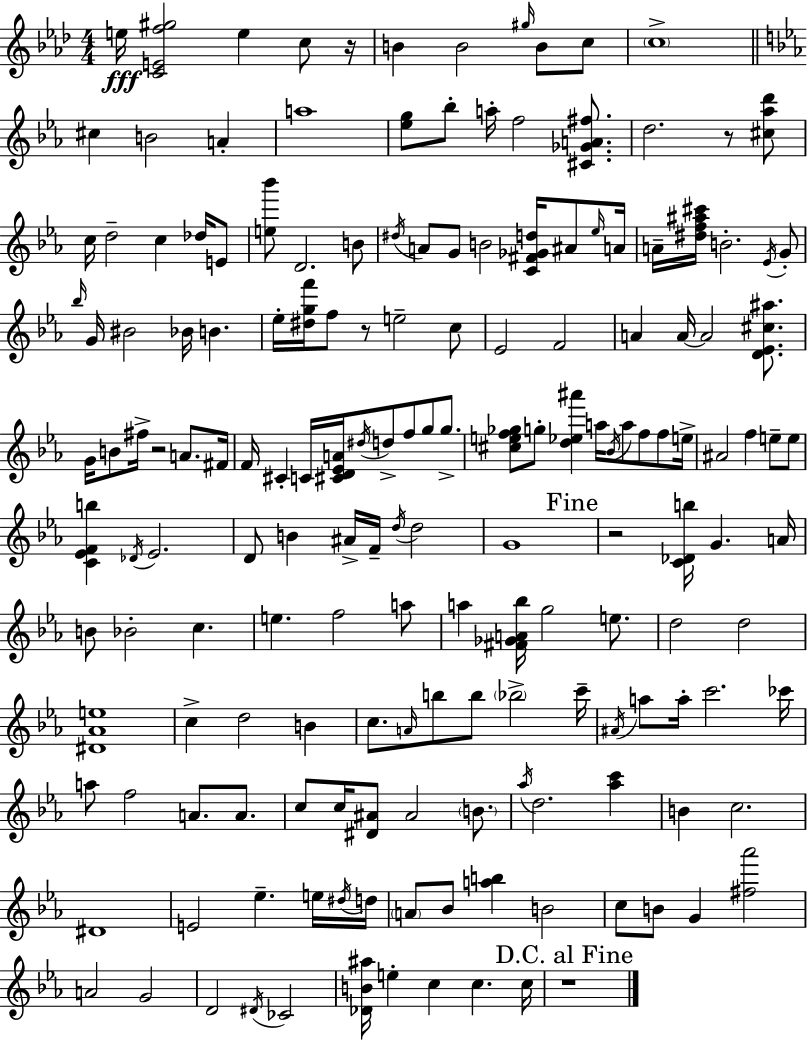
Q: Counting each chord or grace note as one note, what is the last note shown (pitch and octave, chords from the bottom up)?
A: C5